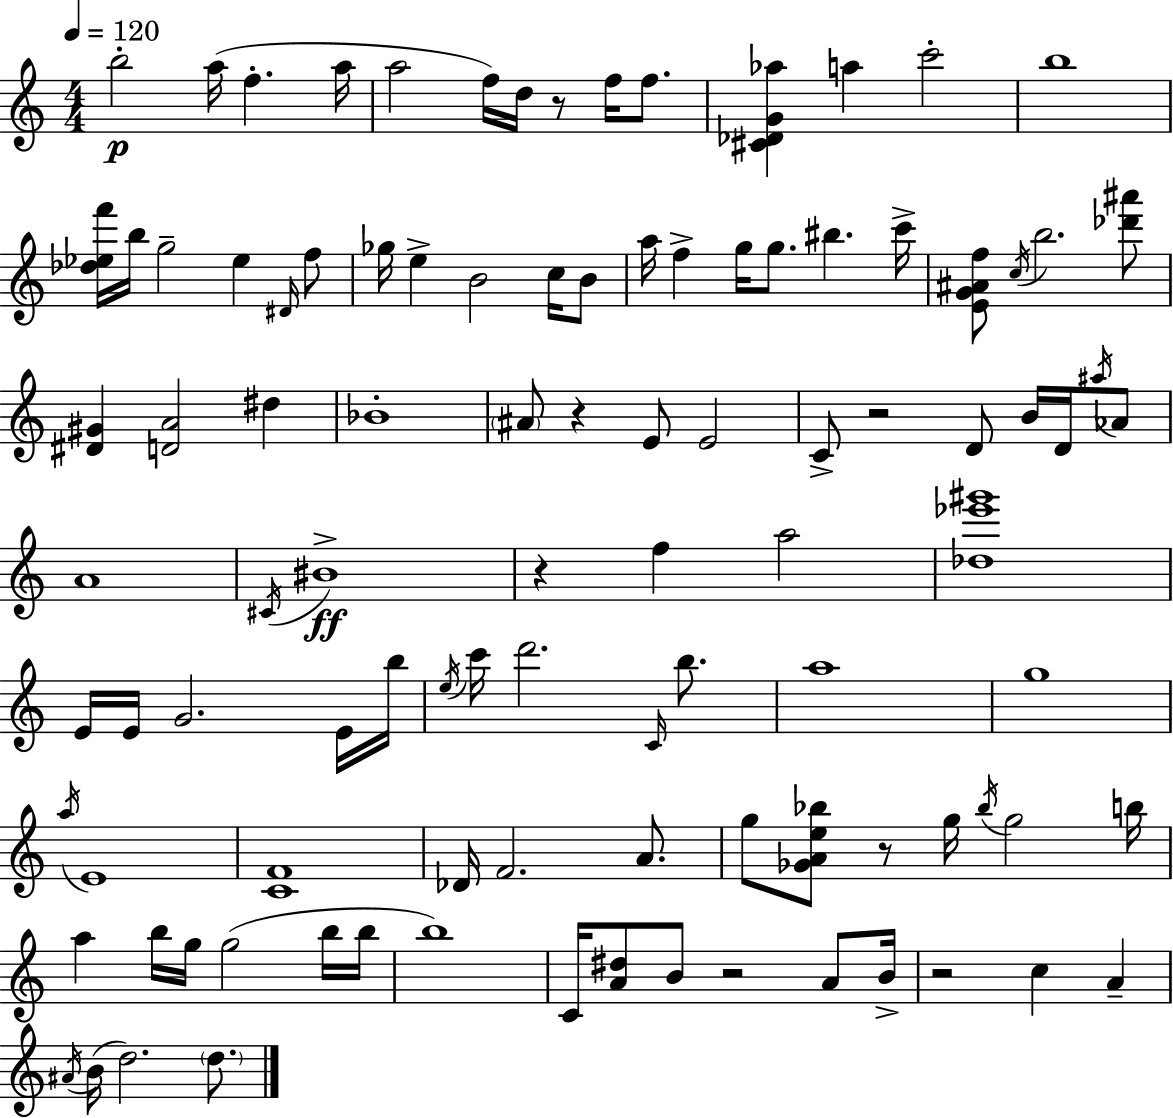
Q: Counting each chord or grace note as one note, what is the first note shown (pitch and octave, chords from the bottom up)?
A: B5